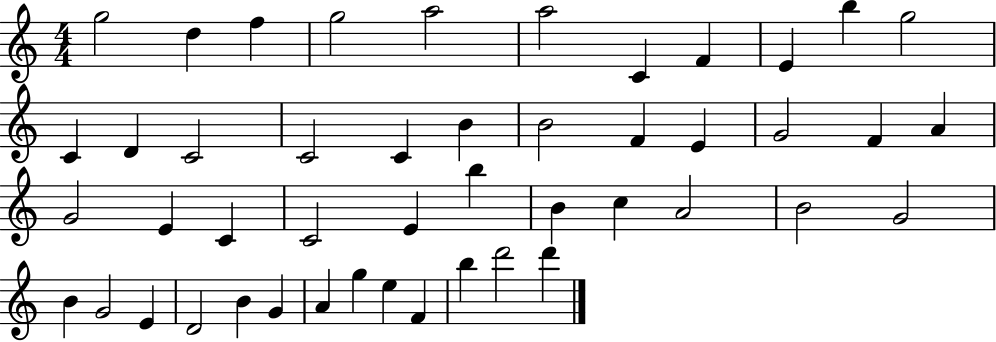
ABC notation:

X:1
T:
M:4/4
L:1/8
K:C
g4 d2 f2 | g4 a4 | a4 C2 F2 | E2 b2 g4 |
C2 D2 C4 | C4 C2 B2 | B4 F2 E2 | G4 F2 A2 |
G4 E2 C2 | C4 E2 b2 | B2 c2 A4 | B4 G4 |
B2 G4 E2 | D4 B2 G2 | A2 g2 e2 F2 | b2 d'4 d'2 |]